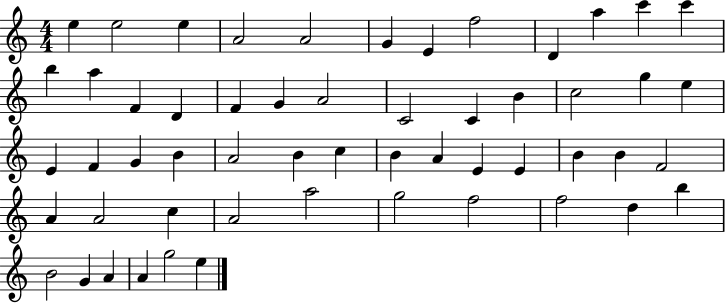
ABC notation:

X:1
T:
M:4/4
L:1/8
K:C
e2 e4 e2 | A4 A4 | G2 E2 f4 | D2 a2 c'2 c'2 |
b2 a2 F2 D2 | F2 G2 A4 | C4 C2 B2 | c4 g2 e2 |
E2 F2 G2 B2 | A4 B2 c2 | B2 A2 E2 E2 | B2 B2 F4 |
A2 A4 c2 | A4 a4 | g4 f4 | f4 d2 b2 |
B4 G2 A2 | A2 g4 e2 |]